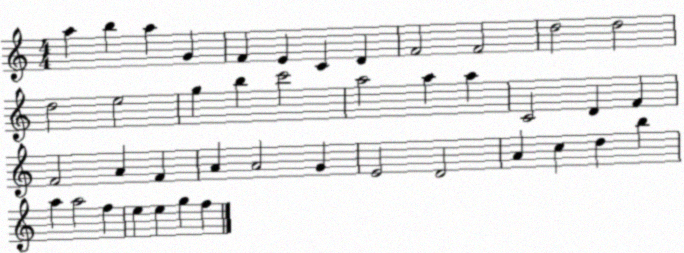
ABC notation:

X:1
T:
M:4/4
L:1/8
K:C
a2 b2 a2 G2 | F2 E2 C2 D2 | F4 F4 | d4 d4 |
d4 e4 | g2 b2 c'4 | a4 a2 a2 | C4 D2 F2 |
F4 A2 F2 | A2 A4 G2 | E4 D4 | A2 c2 d2 b2 |
a2 a4 f2 | e2 e2 g2 f2 |]